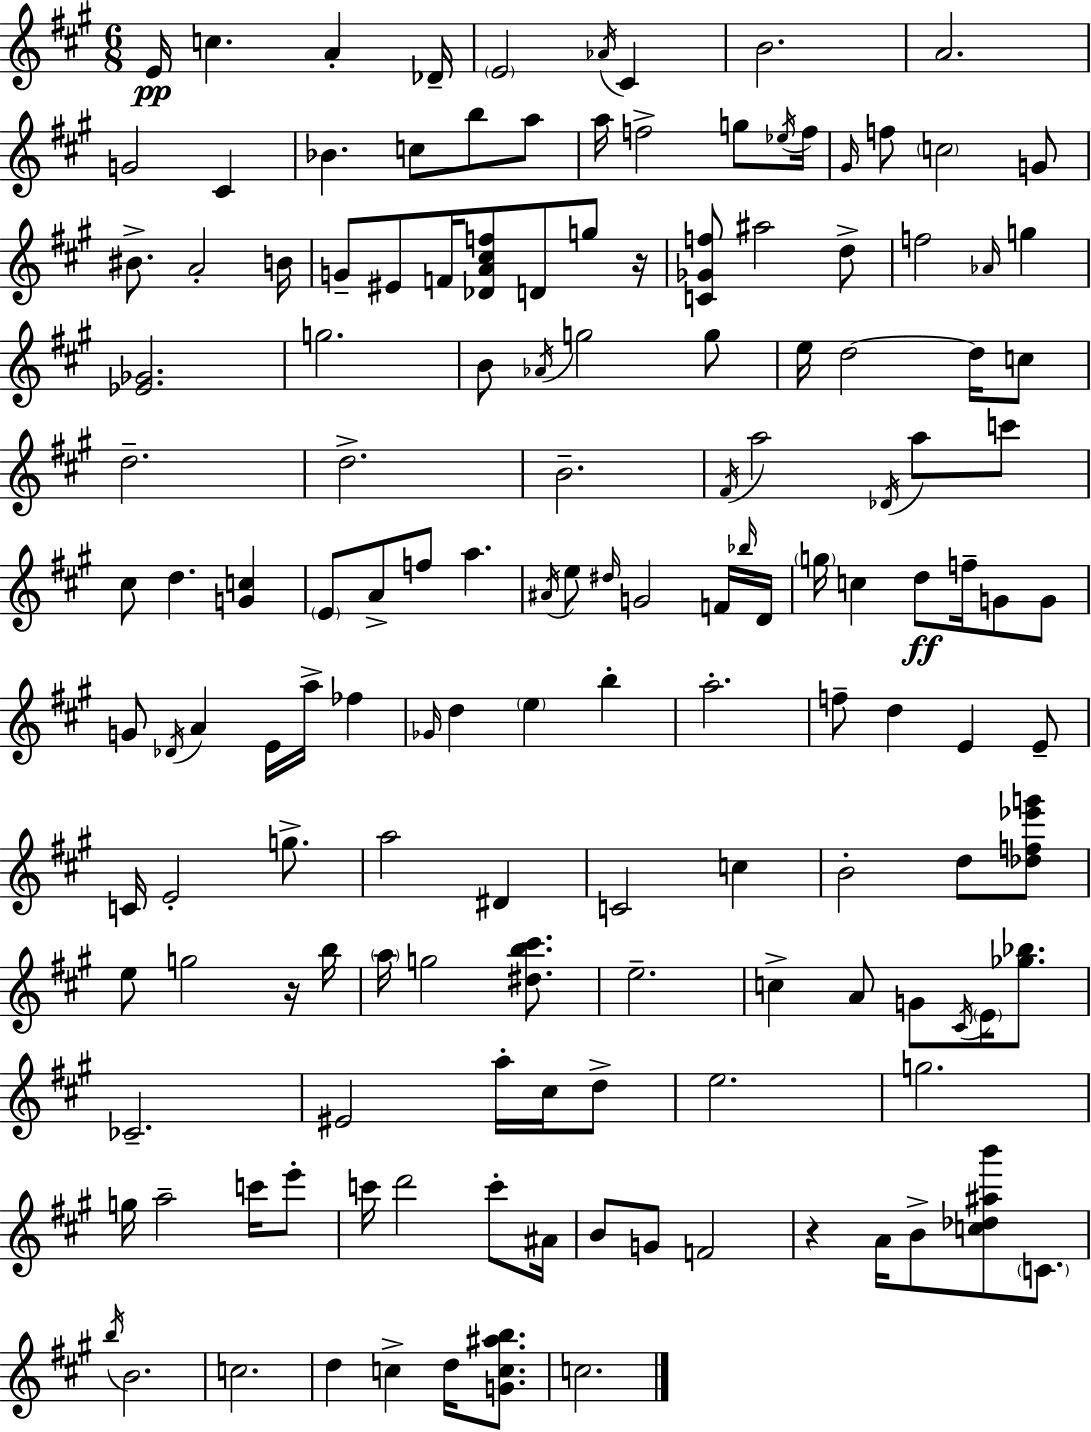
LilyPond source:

{
  \clef treble
  \numericTimeSignature
  \time 6/8
  \key a \major
  e'16\pp c''4. a'4-. des'16-- | \parenthesize e'2 \acciaccatura { aes'16 } cis'4 | b'2. | a'2. | \break g'2 cis'4 | bes'4. c''8 b''8 a''8 | a''16 f''2-> g''8 \acciaccatura { ees''16 } f''16 | \grace { gis'16 } f''8 \parenthesize c''2 g'8 | \break bis'8.-> a'2-. b'16 | g'8-- eis'8 f'16 <des' a' cis'' f''>8 d'8 g''8 r16 | <c' ges' f''>8 ais''2 d''8-> | f''2 \grace { aes'16 } g''4 | \break <ees' ges'>2. | g''2. | b'8 \acciaccatura { aes'16 } g''2 g''8 | e''16 d''2~ d''16 c''8 | \break d''2.-- | d''2.-> | b'2.-- | \acciaccatura { fis'16 } a''2 \acciaccatura { des'16 } a''8 c'''8 | \break cis''8 d''4. <g' c''>4 | \parenthesize e'8 a'8-> f''8 a''4. | \acciaccatura { ais'16 } e''8 \grace { dis''16 } g'2 f'16 \grace { bes''16 } d'16 | \parenthesize g''16 c''4 d''8\ff f''16-- g'8 g'8 | \break g'8 \acciaccatura { des'16 } a'4 e'16 a''16-> fes''4 | \grace { ges'16 } d''4 \parenthesize e''4 b''4-. | a''2.-. | f''8-- d''4 e'4 e'8-- | \break c'16 e'2-. g''8.-> | a''2 dis'4 | c'2 c''4 | b'2-. d''8 <des'' f'' ees''' g'''>8 | \break e''8 g''2 r16 b''16 | \parenthesize a''16 g''2 <dis'' b'' cis'''>8. | e''2.-- | c''4-> a'8 g'8 \acciaccatura { cis'16 } \parenthesize e'16 <ges'' bes''>8. | \break ces'2.-- | eis'2 a''16-. cis''16 d''8-> | e''2. | g''2. | \break g''16 a''2-- c'''16 e'''8-. | c'''16 d'''2 c'''8-. ais'16 | b'8 g'8 f'2 | r4 a'16 b'8-> <c'' des'' ais'' b'''>8 \parenthesize c'8. | \break \acciaccatura { b''16 } b'2. | c''2. | d''4 c''4-> d''16 <g' c'' ais'' b''>8. | c''2. | \break \bar "|."
}